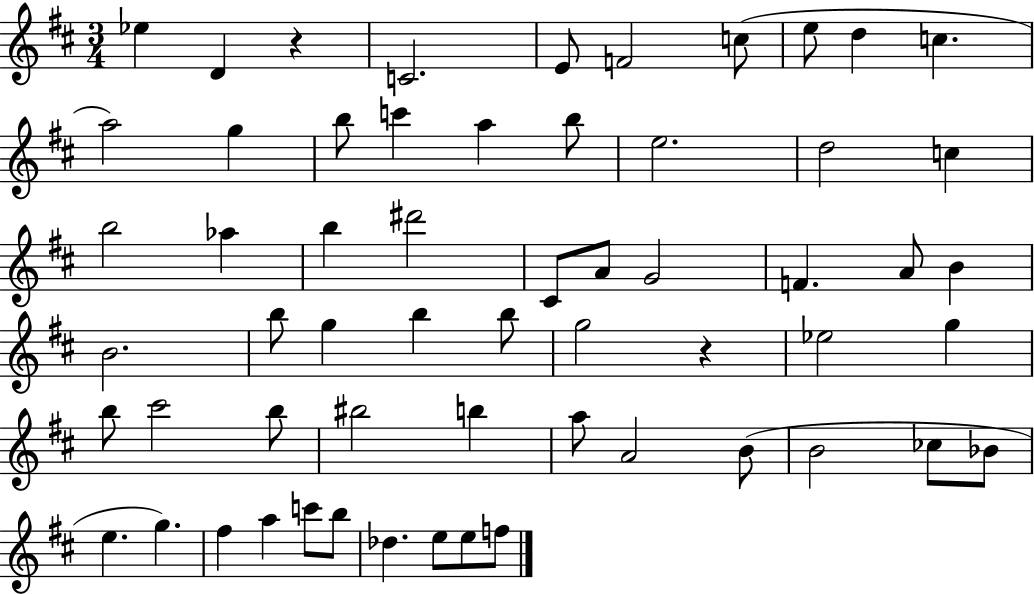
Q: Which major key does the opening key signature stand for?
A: D major